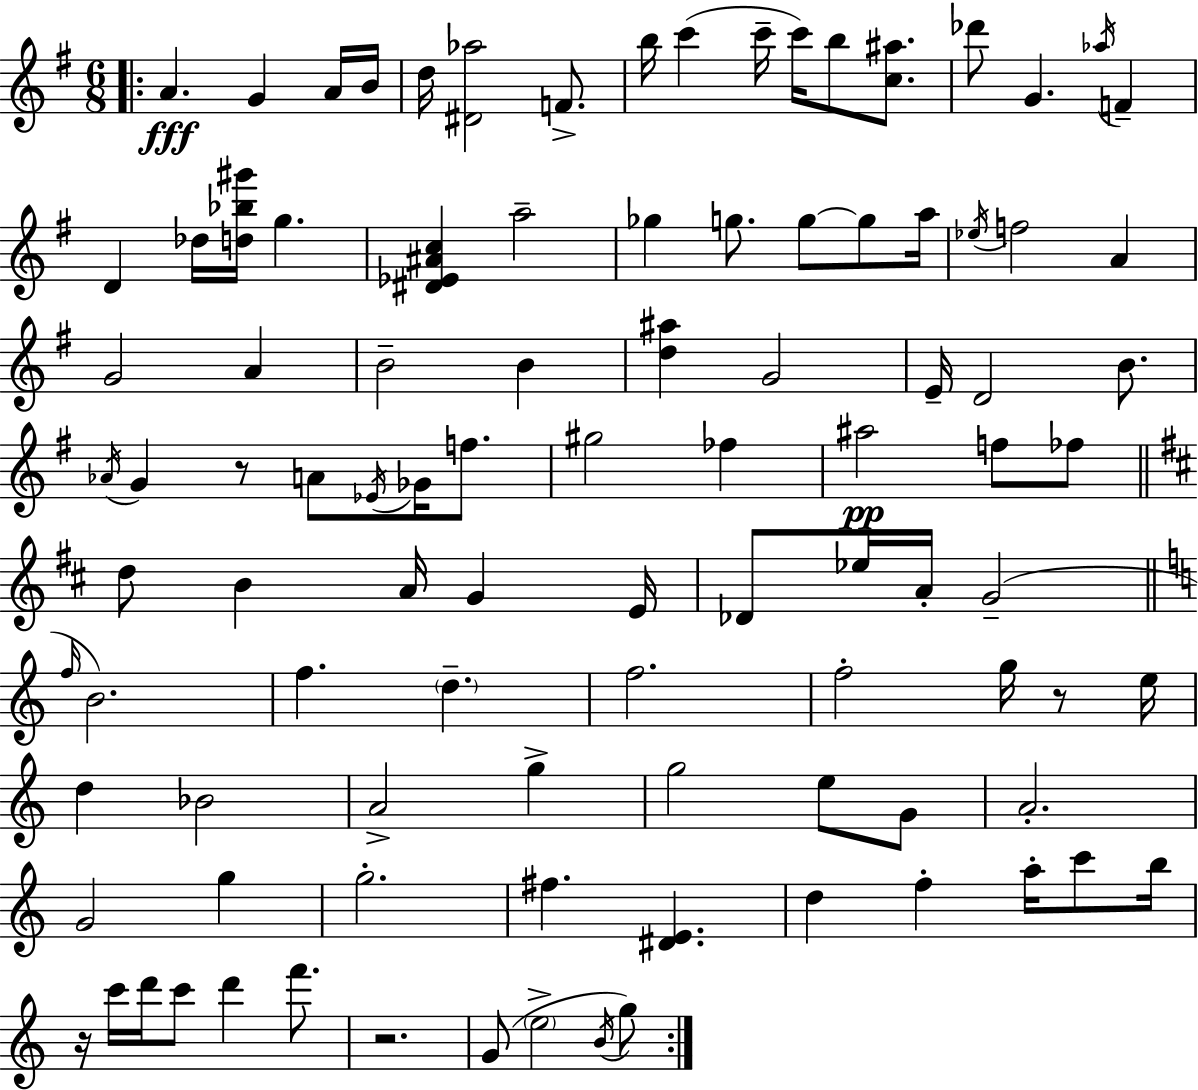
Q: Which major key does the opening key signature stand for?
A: G major